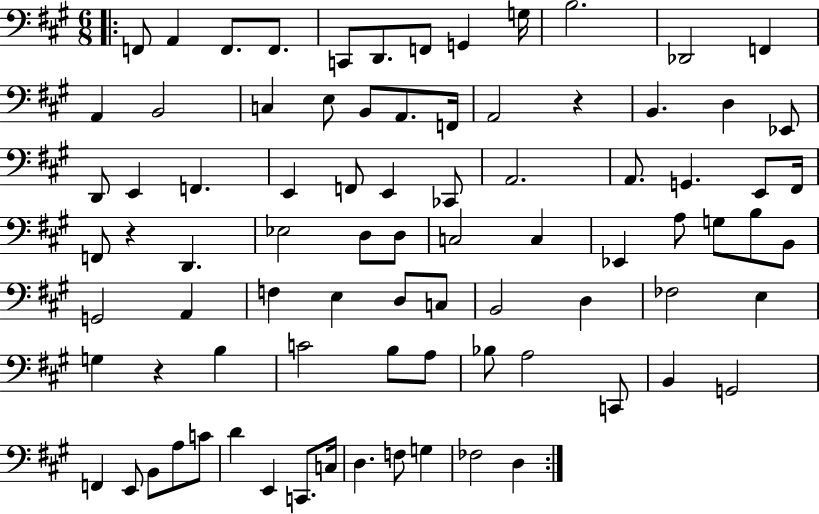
X:1
T:
M:6/8
L:1/8
K:A clef=bass
|: =F,, A,,2 =F,,3/2 =F,,3/2 | =C,, D,,3/2 =F,, =G,,2 =G,/2 | B,6 | _D,,4 =F,,2 |
A,,2 B,,4 | =C,2 E, B,, A,,3/2 =F,,/2 | A,,4 z2 | B,,3 D,2 _E,, |
D,, E,,2 =F,,3 | E,,2 =F,, E,,2 _C,, | A,,6 | A,,3/2 =G,,3 E,, F,,/2 |
=F,, z2 D,,3 | _E,4 D, D, | =C,4 =C,2 | _E,,2 A, =G, B, B,, |
=G,,4 A,,2 | =F,2 E,2 D, =C, | B,,4 D,2 | _F,4 E,2 |
=G,2 z2 B,2 | =C4 B, A, | _B, A,4 =C,, | B,,2 =G,,4 |
=F,,2 E,, B,, A, =C | D2 E,,2 =C,,3/2 =C,/2 | D,3 =F, =G,2 | _F,4 D,2 :|